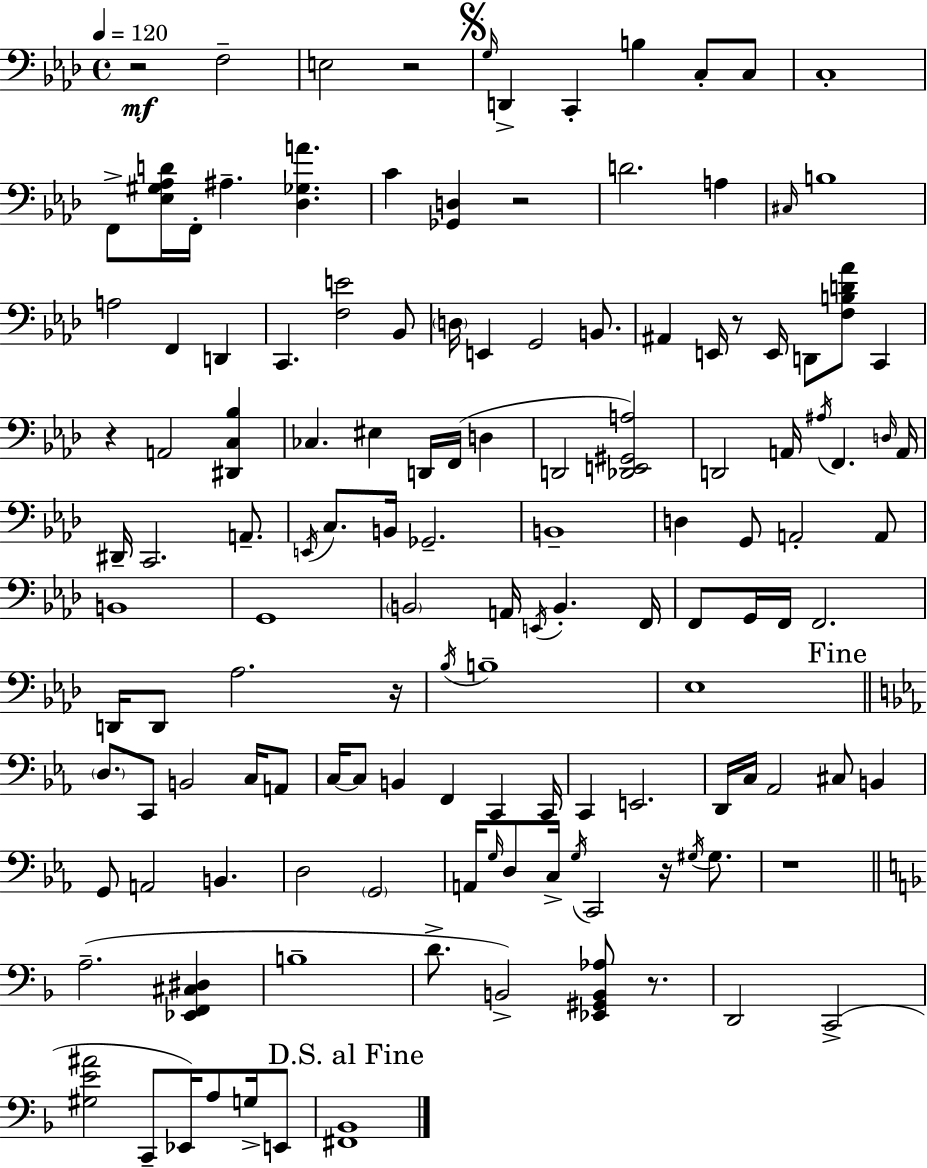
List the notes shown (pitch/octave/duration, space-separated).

R/h F3/h E3/h R/h {G3/s} D2/q C2/q B3/q C3/e C3/e C3/w F2/e [Eb3,G#3,Ab3,D4]/s F2/s A#3/q. [Db3,Gb3,A4]/q. C4/q [Gb2,D3]/q R/h D4/h. A3/q {C#3/s} B3/w A3/h F2/q D2/q C2/q. [F3,E4]/h Bb2/e D3/s E2/q G2/h B2/e. A#2/q E2/s R/e E2/s D2/e [F3,B3,D4,Ab4]/e C2/q R/q A2/h [D#2,C3,Bb3]/q Cb3/q. E#3/q D2/s F2/s D3/q D2/h [Db2,E2,G#2,A3]/h D2/h A2/s {A#3/s} F2/q. {D3/s} A2/s D#2/s C2/h. A2/e. {E2/s} C3/e. B2/s Gb2/h. B2/w D3/q G2/e A2/h A2/e B2/w G2/w B2/h A2/s {E2/s} B2/q. F2/s F2/e G2/s F2/s F2/h. D2/s D2/e Ab3/h. R/s {Bb3/s} B3/w Eb3/w D3/e. C2/e B2/h C3/s A2/e C3/s C3/e B2/q F2/q C2/q C2/s C2/q E2/h. D2/s C3/s Ab2/h C#3/e B2/q G2/e A2/h B2/q. D3/h G2/h A2/s {G3/s} D3/e C3/s {G3/s} C2/h R/s {G#3/s} G#3/e. R/w A3/h. [Eb2,F2,C#3,D#3]/q B3/w D4/e. B2/h [Eb2,G#2,B2,Ab3]/e R/e. D2/h C2/h [G#3,E4,A#4]/h C2/e Eb2/s A3/e G3/s E2/e [F#2,Bb2]/w